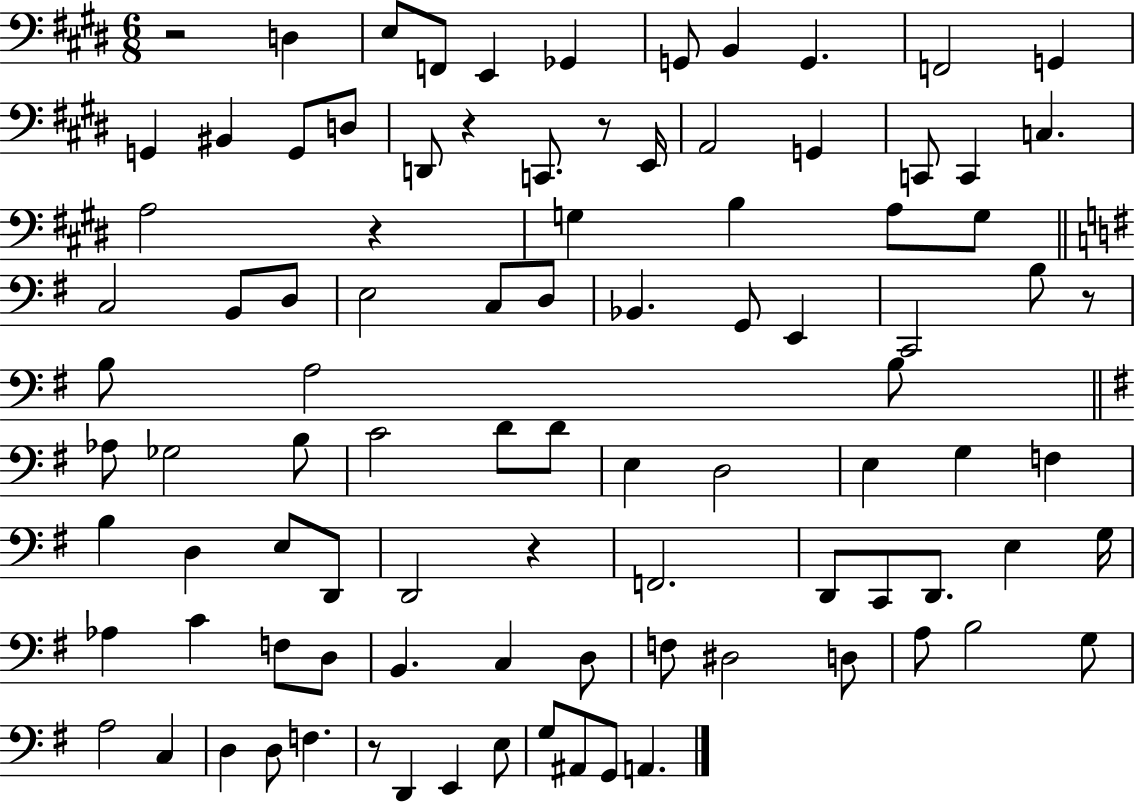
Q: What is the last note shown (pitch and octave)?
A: A2